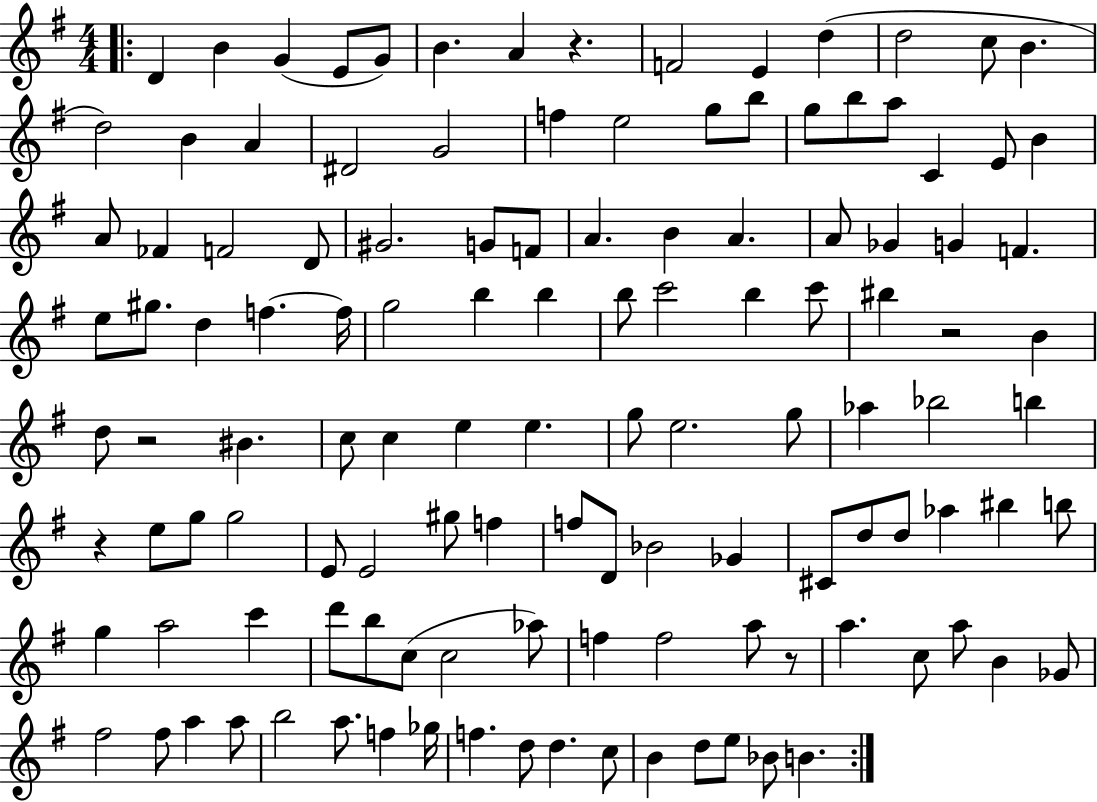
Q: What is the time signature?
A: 4/4